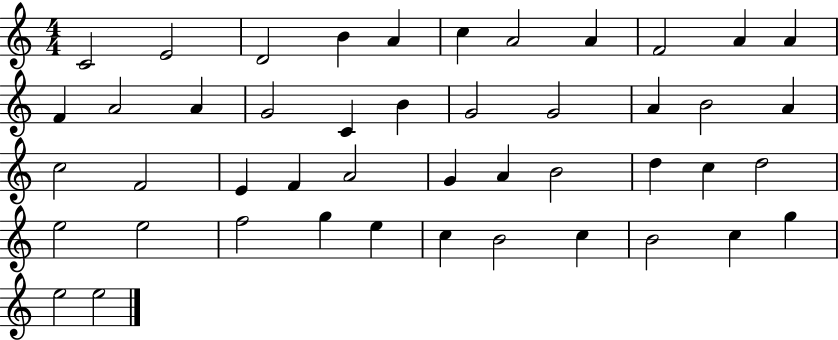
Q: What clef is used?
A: treble